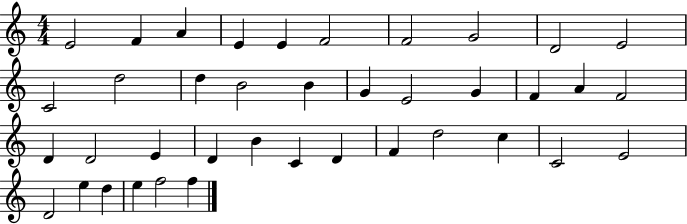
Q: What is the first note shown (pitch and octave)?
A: E4